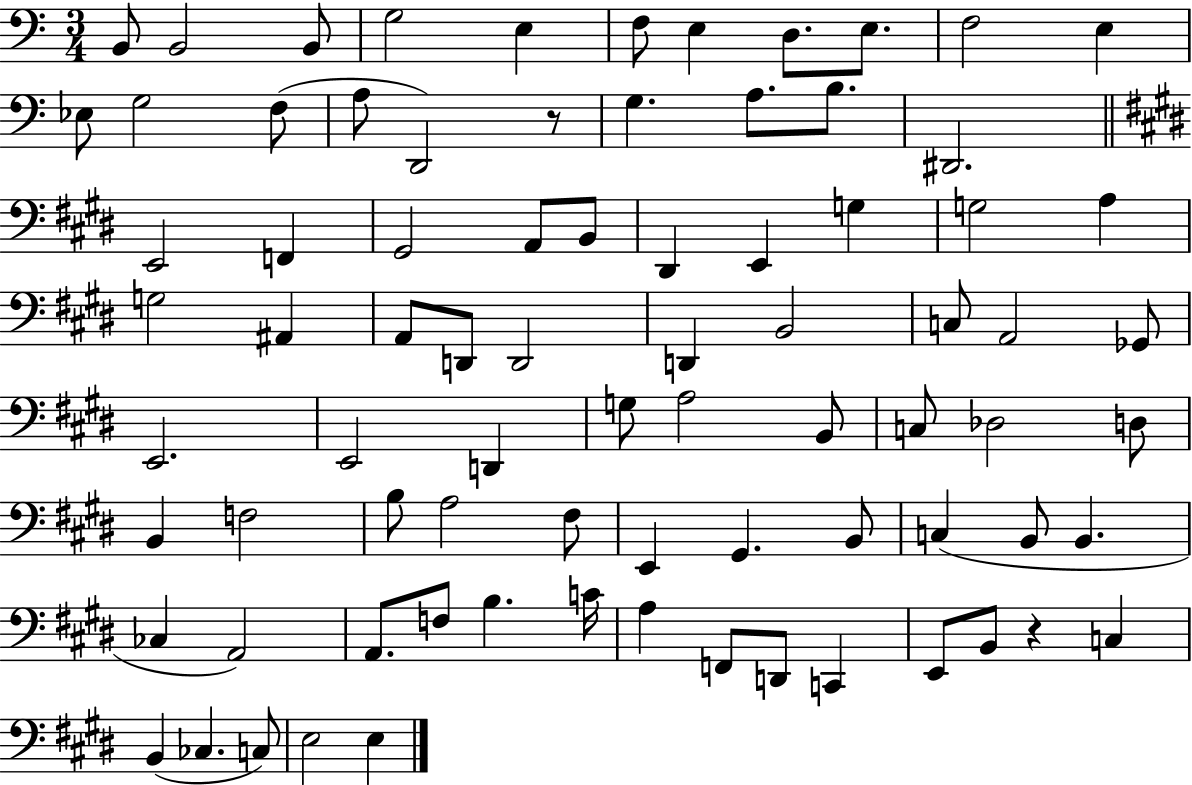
B2/e B2/h B2/e G3/h E3/q F3/e E3/q D3/e. E3/e. F3/h E3/q Eb3/e G3/h F3/e A3/e D2/h R/e G3/q. A3/e. B3/e. D#2/h. E2/h F2/q G#2/h A2/e B2/e D#2/q E2/q G3/q G3/h A3/q G3/h A#2/q A2/e D2/e D2/h D2/q B2/h C3/e A2/h Gb2/e E2/h. E2/h D2/q G3/e A3/h B2/e C3/e Db3/h D3/e B2/q F3/h B3/e A3/h F#3/e E2/q G#2/q. B2/e C3/q B2/e B2/q. Cb3/q A2/h A2/e. F3/e B3/q. C4/s A3/q F2/e D2/e C2/q E2/e B2/e R/q C3/q B2/q Cb3/q. C3/e E3/h E3/q